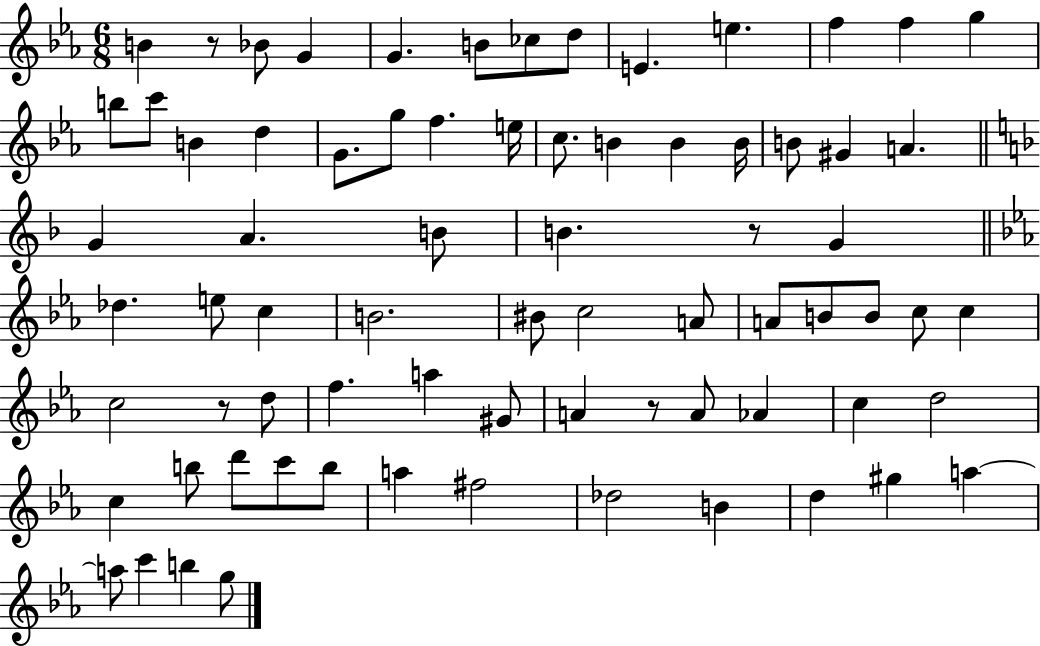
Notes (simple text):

B4/q R/e Bb4/e G4/q G4/q. B4/e Cb5/e D5/e E4/q. E5/q. F5/q F5/q G5/q B5/e C6/e B4/q D5/q G4/e. G5/e F5/q. E5/s C5/e. B4/q B4/q B4/s B4/e G#4/q A4/q. G4/q A4/q. B4/e B4/q. R/e G4/q Db5/q. E5/e C5/q B4/h. B#4/e C5/h A4/e A4/e B4/e B4/e C5/e C5/q C5/h R/e D5/e F5/q. A5/q G#4/e A4/q R/e A4/e Ab4/q C5/q D5/h C5/q B5/e D6/e C6/e B5/e A5/q F#5/h Db5/h B4/q D5/q G#5/q A5/q A5/e C6/q B5/q G5/e